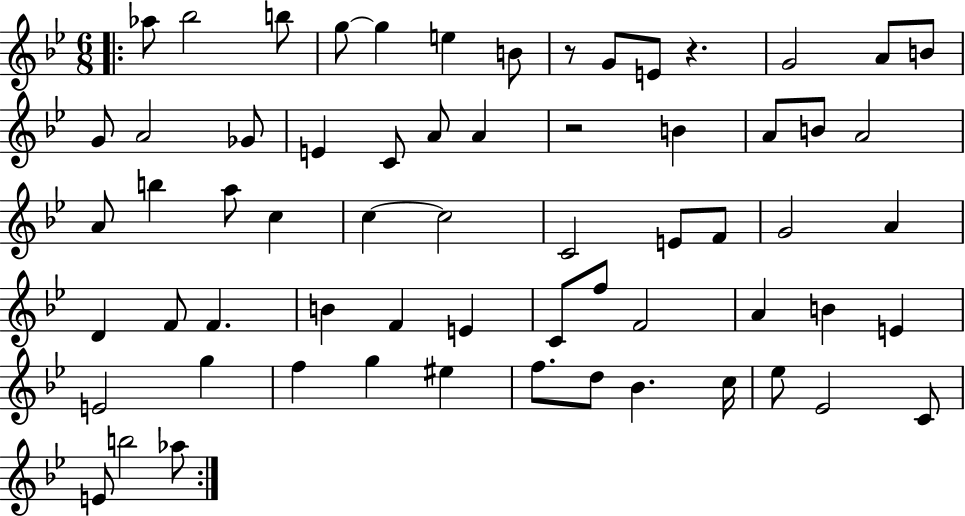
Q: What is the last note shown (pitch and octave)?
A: Ab5